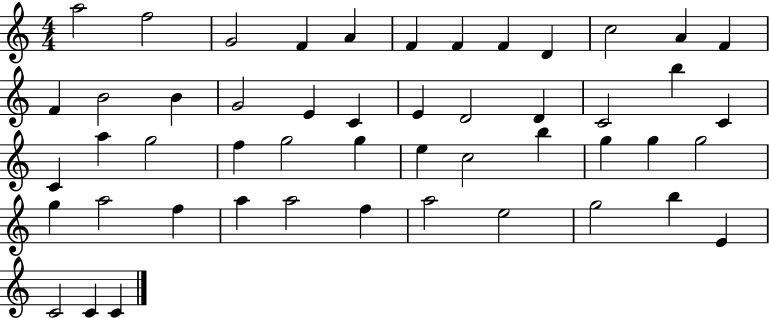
A5/h F5/h G4/h F4/q A4/q F4/q F4/q F4/q D4/q C5/h A4/q F4/q F4/q B4/h B4/q G4/h E4/q C4/q E4/q D4/h D4/q C4/h B5/q C4/q C4/q A5/q G5/h F5/q G5/h G5/q E5/q C5/h B5/q G5/q G5/q G5/h G5/q A5/h F5/q A5/q A5/h F5/q A5/h E5/h G5/h B5/q E4/q C4/h C4/q C4/q